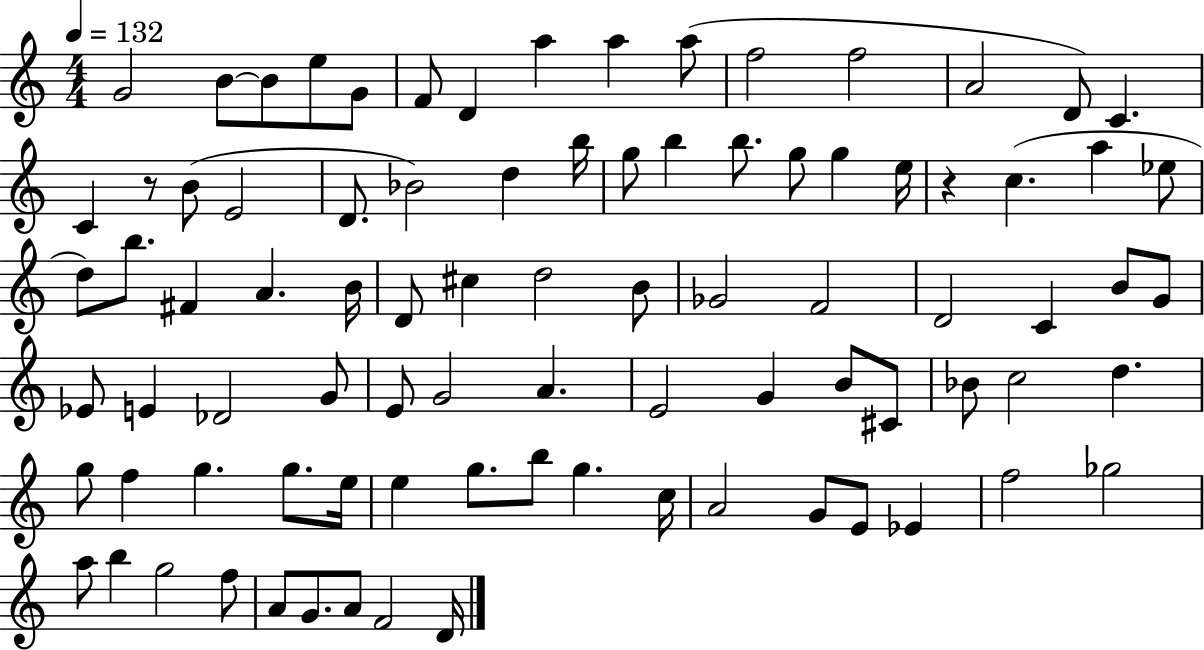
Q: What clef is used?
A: treble